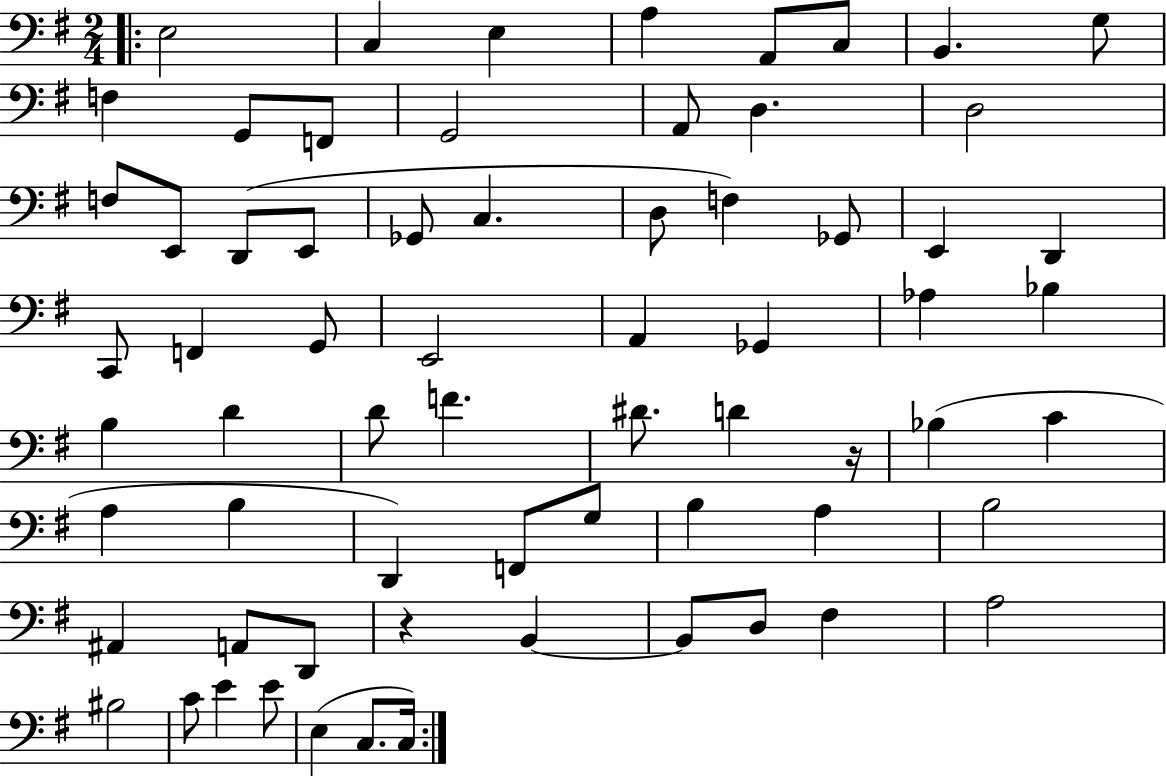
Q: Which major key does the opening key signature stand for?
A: G major